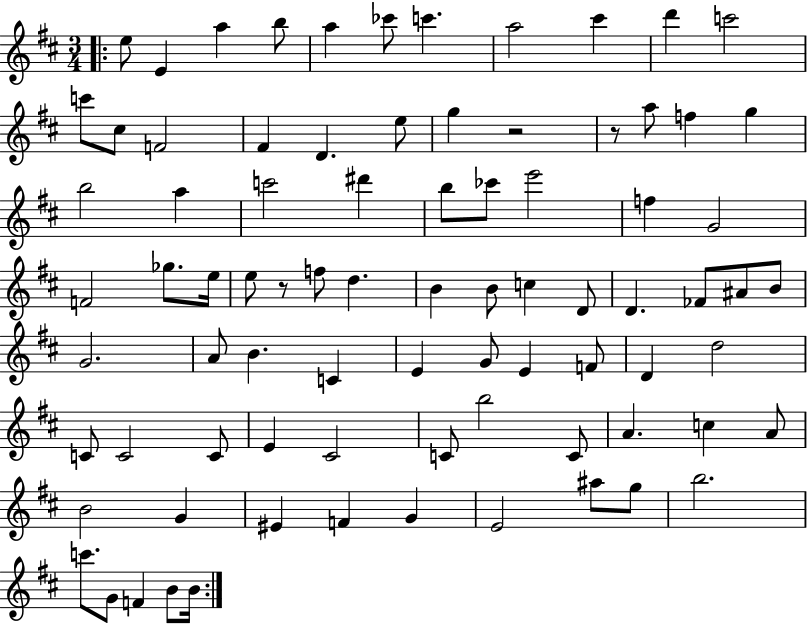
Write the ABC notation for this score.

X:1
T:
M:3/4
L:1/8
K:D
|: e E2 a2 b | a2 _c' =c'3 | a4 c'2 | d'2 =c'4 |
=c' ^c =F4 | F2 D3 e | g2 z4 | z a =f2 g2 |
b4 a2 | =c'4 ^d'2 | b _c' e'4 | =f2 G4 |
=F4 _g3/2 e/2 | e z =f d3 | B2 B =c2 D | D3 _F ^A B |
G6 | A B3 =C2 | E2 G E2 =F | D2 d4 |
=C =C4 =C | E2 C4 | =C b4 =C | A3 =c2 A |
B4 G2 | ^E2 =F2 G2 | E4 ^a g | b6 |
=c'3/2 G =F2 B B/2 :|